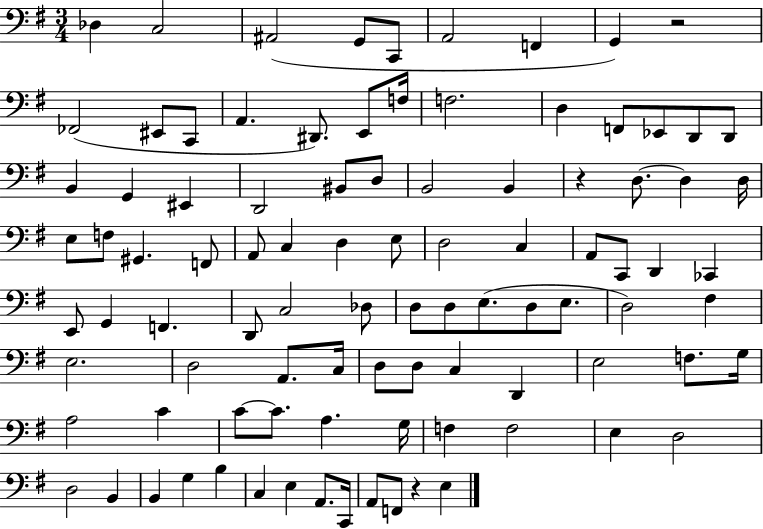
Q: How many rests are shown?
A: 3